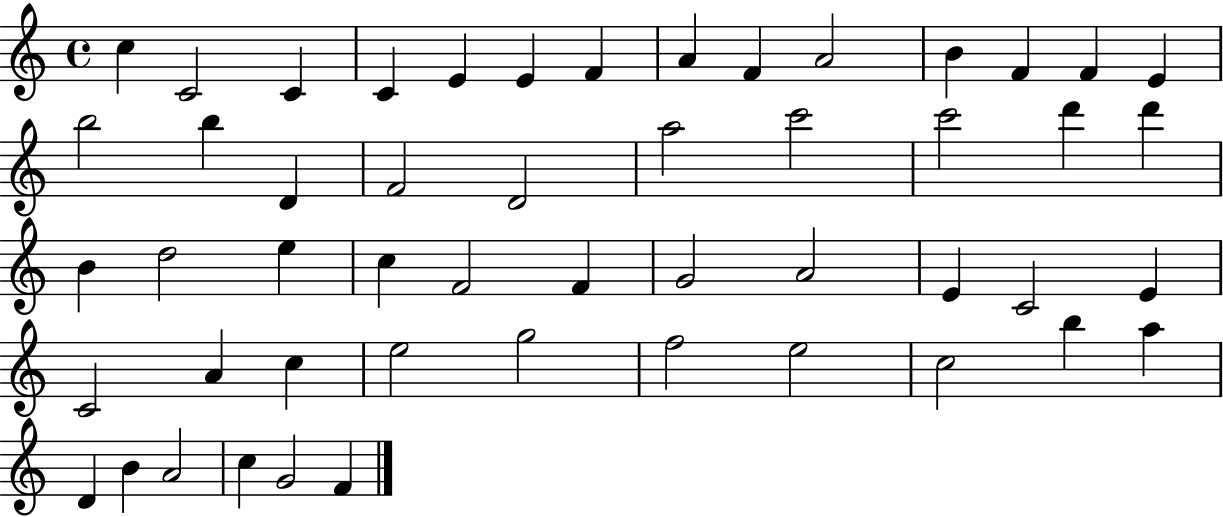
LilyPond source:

{
  \clef treble
  \time 4/4
  \defaultTimeSignature
  \key c \major
  c''4 c'2 c'4 | c'4 e'4 e'4 f'4 | a'4 f'4 a'2 | b'4 f'4 f'4 e'4 | \break b''2 b''4 d'4 | f'2 d'2 | a''2 c'''2 | c'''2 d'''4 d'''4 | \break b'4 d''2 e''4 | c''4 f'2 f'4 | g'2 a'2 | e'4 c'2 e'4 | \break c'2 a'4 c''4 | e''2 g''2 | f''2 e''2 | c''2 b''4 a''4 | \break d'4 b'4 a'2 | c''4 g'2 f'4 | \bar "|."
}